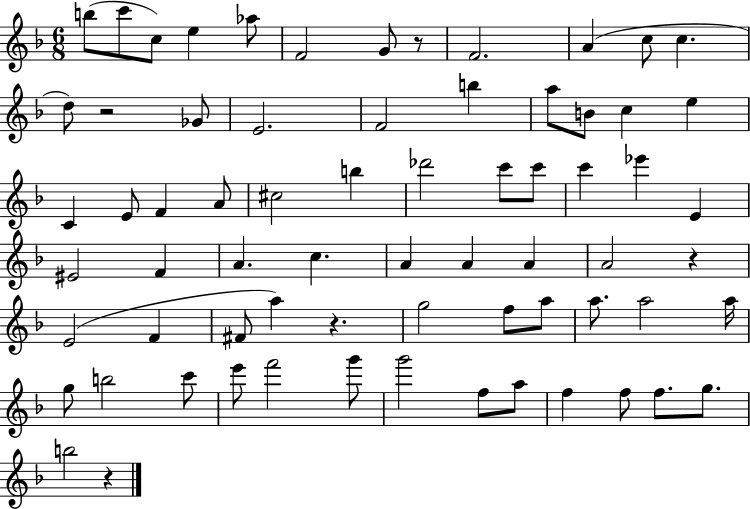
{
  \clef treble
  \numericTimeSignature
  \time 6/8
  \key f \major
  b''8( c'''8 c''8) e''4 aes''8 | f'2 g'8 r8 | f'2. | a'4( c''8 c''4. | \break d''8) r2 ges'8 | e'2. | f'2 b''4 | a''8 b'8 c''4 e''4 | \break c'4 e'8 f'4 a'8 | cis''2 b''4 | des'''2 c'''8 c'''8 | c'''4 ees'''4 e'4 | \break eis'2 f'4 | a'4. c''4. | a'4 a'4 a'4 | a'2 r4 | \break e'2( f'4 | fis'8 a''4) r4. | g''2 f''8 a''8 | a''8. a''2 a''16 | \break g''8 b''2 c'''8 | e'''8 f'''2 g'''8 | g'''2 f''8 a''8 | f''4 f''8 f''8. g''8. | \break b''2 r4 | \bar "|."
}